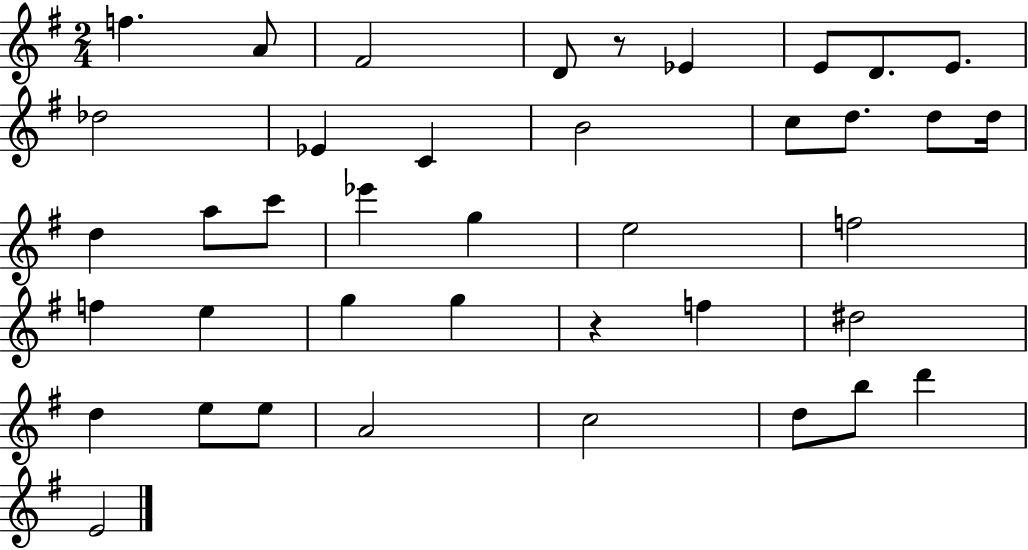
{
  \clef treble
  \numericTimeSignature
  \time 2/4
  \key g \major
  f''4. a'8 | fis'2 | d'8 r8 ees'4 | e'8 d'8. e'8. | \break des''2 | ees'4 c'4 | b'2 | c''8 d''8. d''8 d''16 | \break d''4 a''8 c'''8 | ees'''4 g''4 | e''2 | f''2 | \break f''4 e''4 | g''4 g''4 | r4 f''4 | dis''2 | \break d''4 e''8 e''8 | a'2 | c''2 | d''8 b''8 d'''4 | \break e'2 | \bar "|."
}